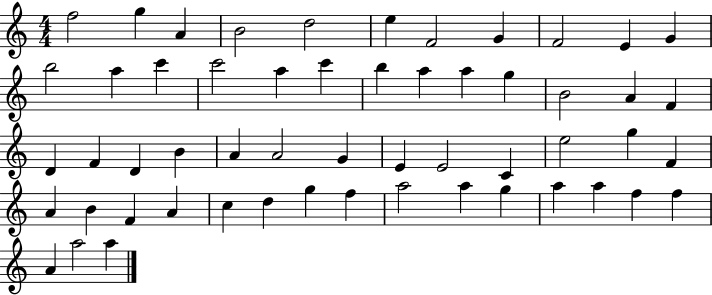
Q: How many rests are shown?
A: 0